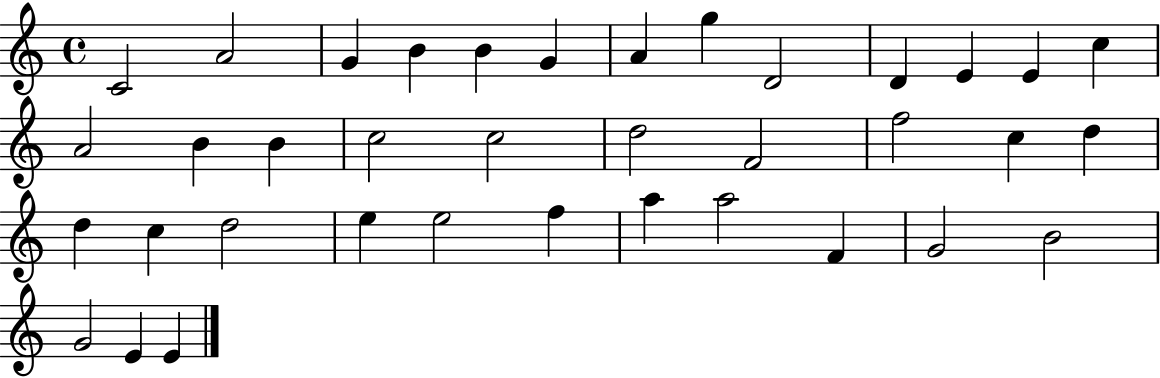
{
  \clef treble
  \time 4/4
  \defaultTimeSignature
  \key c \major
  c'2 a'2 | g'4 b'4 b'4 g'4 | a'4 g''4 d'2 | d'4 e'4 e'4 c''4 | \break a'2 b'4 b'4 | c''2 c''2 | d''2 f'2 | f''2 c''4 d''4 | \break d''4 c''4 d''2 | e''4 e''2 f''4 | a''4 a''2 f'4 | g'2 b'2 | \break g'2 e'4 e'4 | \bar "|."
}